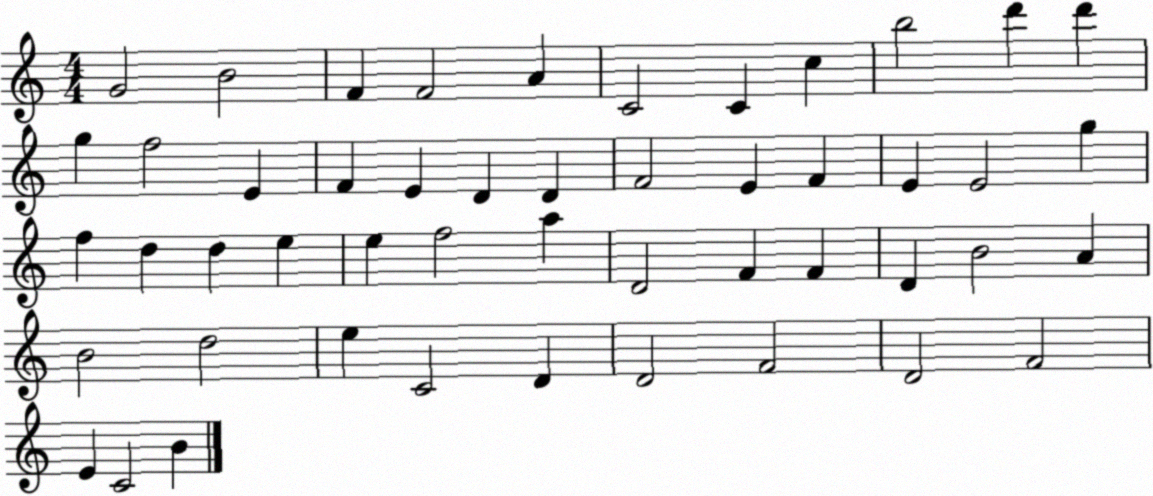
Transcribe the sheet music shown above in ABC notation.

X:1
T:
M:4/4
L:1/8
K:C
G4 B4 | F2 F4 A2 | C4 C2 c2 | b4 d'2 d'2 |
g2 f4 E2 | F2 E2 D2 D2 | F4 E2 F2 | E2 E4 g2 |
f2 d2 d2 e2 | e2 f4 a2 | D4 F2 F2 | D2 B4 A2 |
B4 d4 | e2 C4 D2 | D4 F4 | D4 F4 |
E2 C4 B2 |]